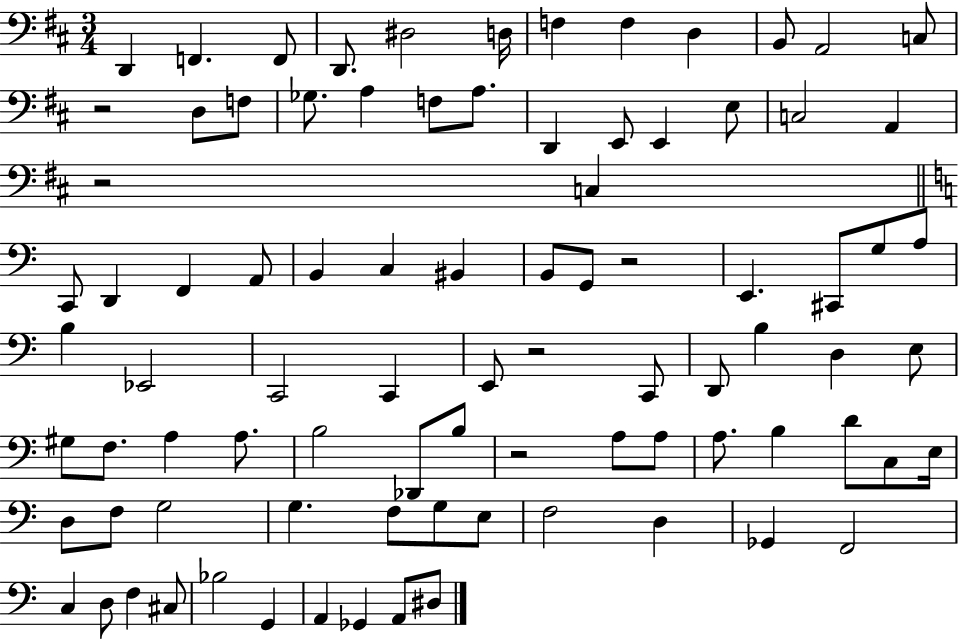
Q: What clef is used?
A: bass